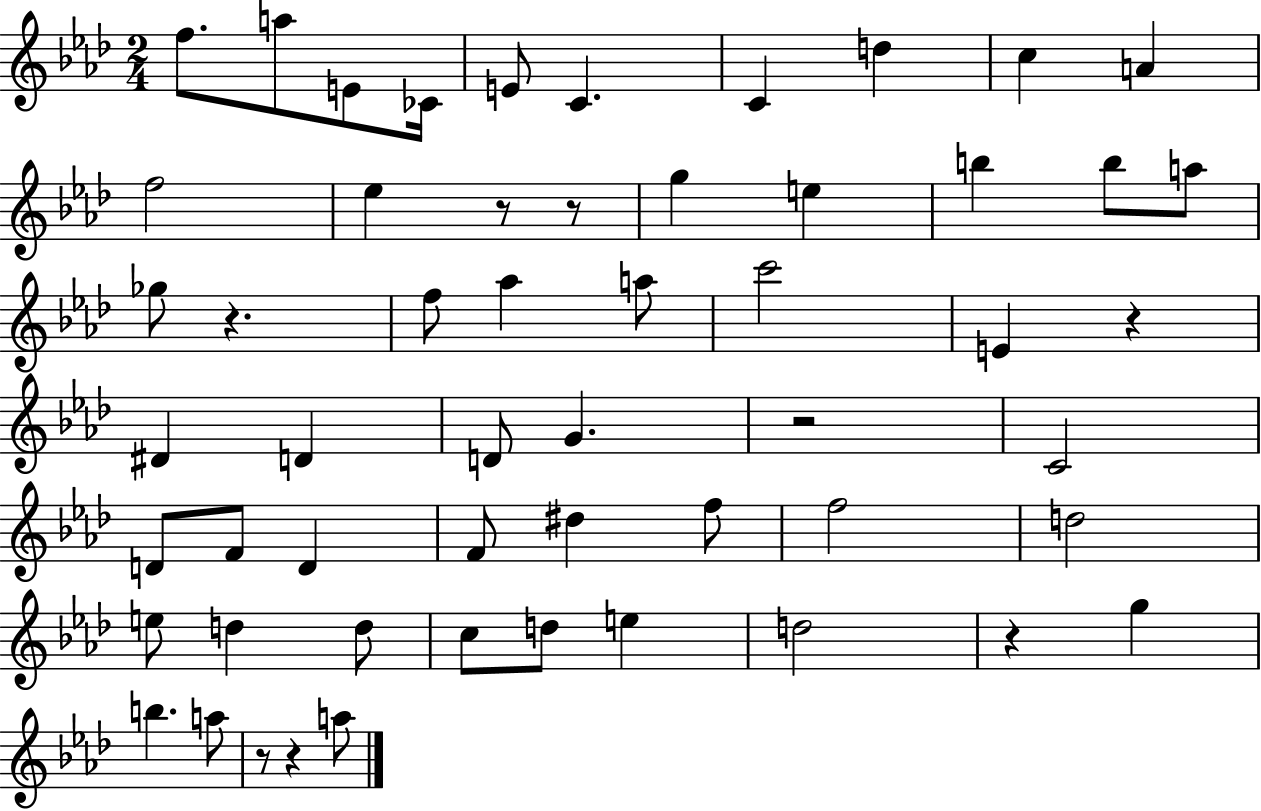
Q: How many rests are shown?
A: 8